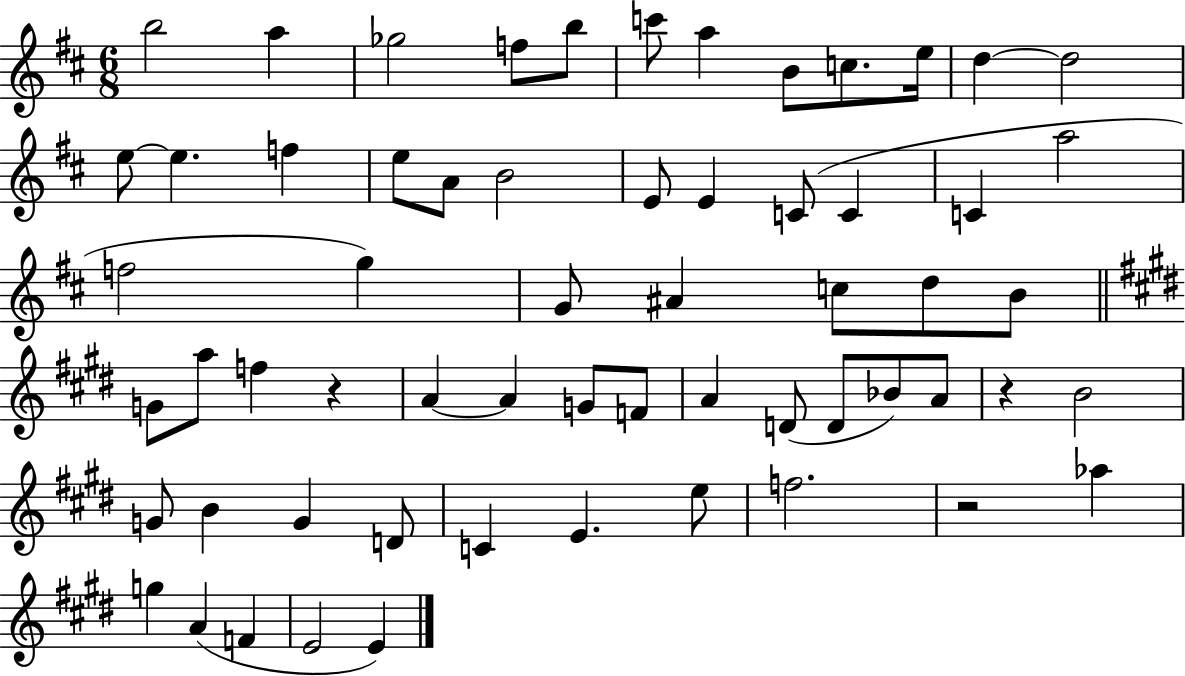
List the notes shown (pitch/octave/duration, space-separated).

B5/h A5/q Gb5/h F5/e B5/e C6/e A5/q B4/e C5/e. E5/s D5/q D5/h E5/e E5/q. F5/q E5/e A4/e B4/h E4/e E4/q C4/e C4/q C4/q A5/h F5/h G5/q G4/e A#4/q C5/e D5/e B4/e G4/e A5/e F5/q R/q A4/q A4/q G4/e F4/e A4/q D4/e D4/e Bb4/e A4/e R/q B4/h G4/e B4/q G4/q D4/e C4/q E4/q. E5/e F5/h. R/h Ab5/q G5/q A4/q F4/q E4/h E4/q